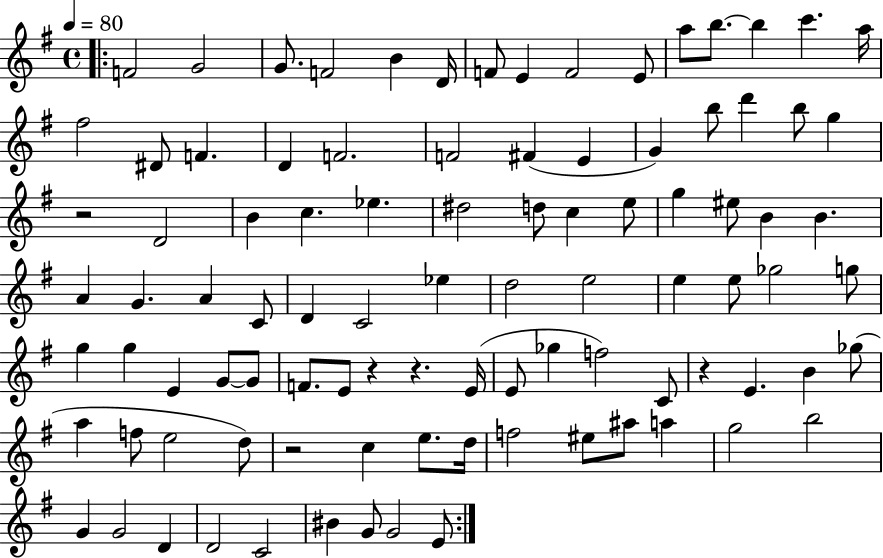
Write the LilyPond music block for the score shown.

{
  \clef treble
  \time 4/4
  \defaultTimeSignature
  \key g \major
  \tempo 4 = 80
  \repeat volta 2 { \bar ".|:" f'2 g'2 | g'8. f'2 b'4 d'16 | f'8 e'4 f'2 e'8 | a''8 b''8.~ b''4 c'''4. a''16 | \break fis''2 dis'8 f'4. | d'4 f'2. | f'2 fis'4( e'4 | g'4) b''8 d'''4 b''8 g''4 | \break r2 d'2 | b'4 c''4. ees''4. | dis''2 d''8 c''4 e''8 | g''4 eis''8 b'4 b'4. | \break a'4 g'4. a'4 c'8 | d'4 c'2 ees''4 | d''2 e''2 | e''4 e''8 ges''2 g''8 | \break g''4 g''4 e'4 g'8~ g'8 | f'8. e'8 r4 r4. e'16( | e'8 ges''4 f''2) c'8 | r4 e'4. b'4 ges''8( | \break a''4 f''8 e''2 d''8) | r2 c''4 e''8. d''16 | f''2 eis''8 ais''8 a''4 | g''2 b''2 | \break g'4 g'2 d'4 | d'2 c'2 | bis'4 g'8 g'2 e'8 | }
}